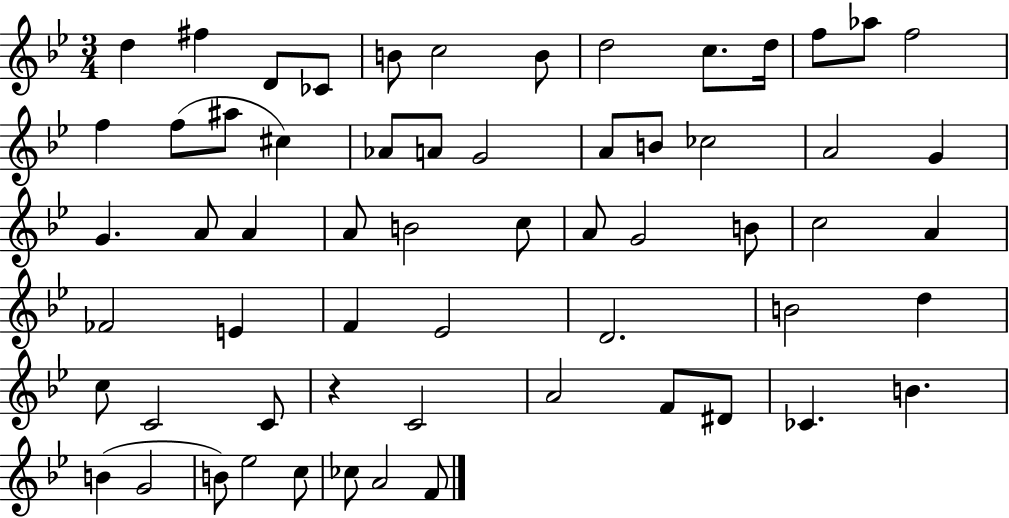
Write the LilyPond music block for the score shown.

{
  \clef treble
  \numericTimeSignature
  \time 3/4
  \key bes \major
  d''4 fis''4 d'8 ces'8 | b'8 c''2 b'8 | d''2 c''8. d''16 | f''8 aes''8 f''2 | \break f''4 f''8( ais''8 cis''4) | aes'8 a'8 g'2 | a'8 b'8 ces''2 | a'2 g'4 | \break g'4. a'8 a'4 | a'8 b'2 c''8 | a'8 g'2 b'8 | c''2 a'4 | \break fes'2 e'4 | f'4 ees'2 | d'2. | b'2 d''4 | \break c''8 c'2 c'8 | r4 c'2 | a'2 f'8 dis'8 | ces'4. b'4. | \break b'4( g'2 | b'8) ees''2 c''8 | ces''8 a'2 f'8 | \bar "|."
}